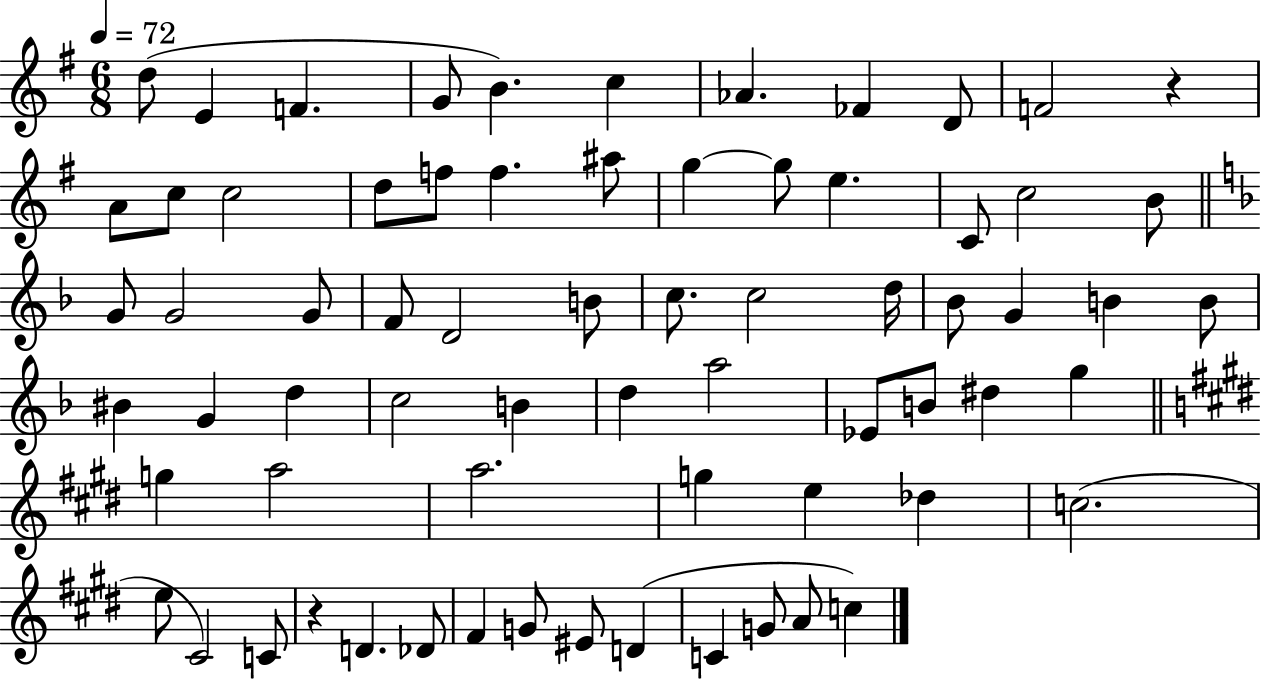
{
  \clef treble
  \numericTimeSignature
  \time 6/8
  \key g \major
  \tempo 4 = 72
  d''8( e'4 f'4. | g'8 b'4.) c''4 | aes'4. fes'4 d'8 | f'2 r4 | \break a'8 c''8 c''2 | d''8 f''8 f''4. ais''8 | g''4~ g''8 e''4. | c'8 c''2 b'8 | \break \bar "||" \break \key f \major g'8 g'2 g'8 | f'8 d'2 b'8 | c''8. c''2 d''16 | bes'8 g'4 b'4 b'8 | \break bis'4 g'4 d''4 | c''2 b'4 | d''4 a''2 | ees'8 b'8 dis''4 g''4 | \break \bar "||" \break \key e \major g''4 a''2 | a''2. | g''4 e''4 des''4 | c''2.( | \break e''8 cis'2) c'8 | r4 d'4. des'8 | fis'4 g'8 eis'8 d'4( | c'4 g'8 a'8 c''4) | \break \bar "|."
}